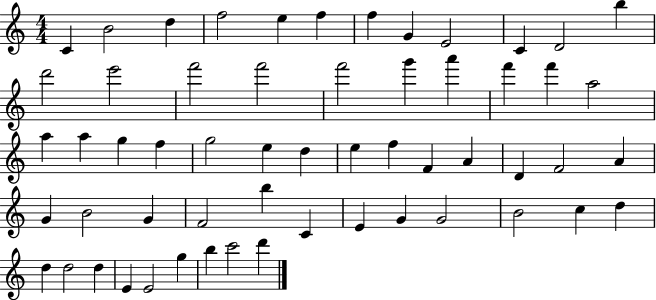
X:1
T:
M:4/4
L:1/8
K:C
C2 B4 d2 | f4 e2 f2 | f2 G2 E4 | C2 D4 b2 |
d'4 e'4 | f'4 f'4 | f'4 g'2 a'2 | f'2 f'2 a4 |
a2 a2 g2 f2 | g4 e2 d2 | e2 f2 F2 A2 | D2 F4 A2 |
G2 B4 G2 | F4 b2 C2 | E2 G2 G4 | B4 c2 d2 |
d2 d4 d2 | E2 E4 g2 | b2 c'4 d'2 |]